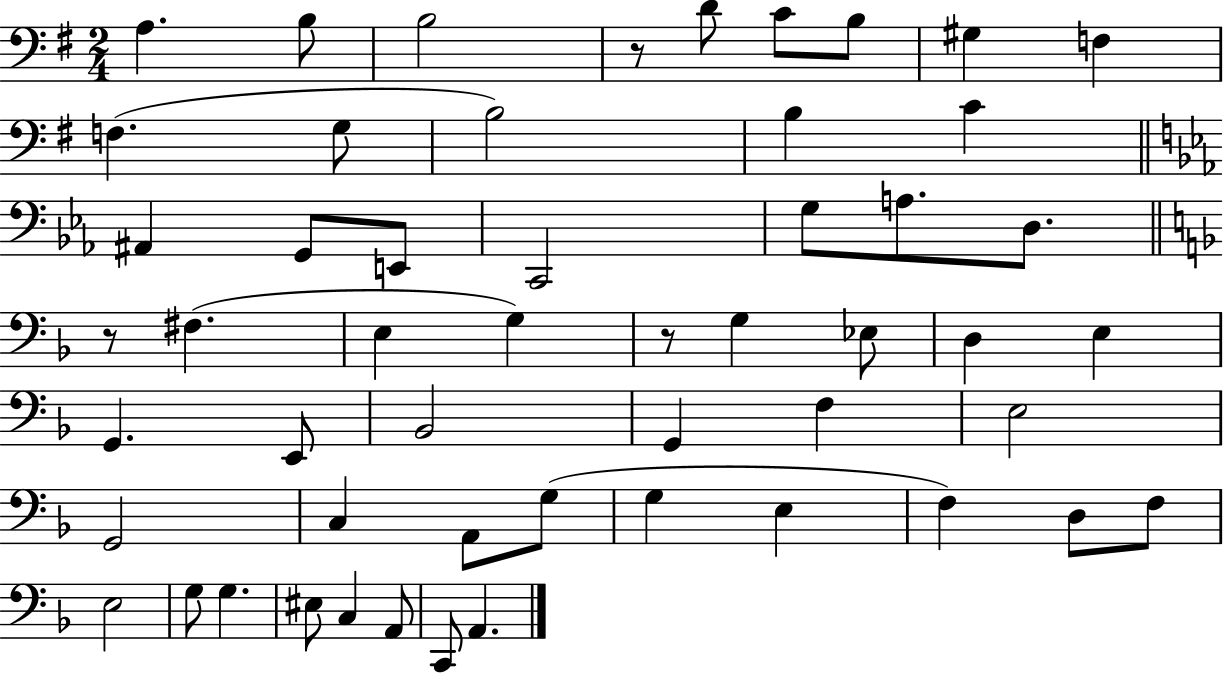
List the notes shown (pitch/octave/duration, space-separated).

A3/q. B3/e B3/h R/e D4/e C4/e B3/e G#3/q F3/q F3/q. G3/e B3/h B3/q C4/q A#2/q G2/e E2/e C2/h G3/e A3/e. D3/e. R/e F#3/q. E3/q G3/q R/e G3/q Eb3/e D3/q E3/q G2/q. E2/e Bb2/h G2/q F3/q E3/h G2/h C3/q A2/e G3/e G3/q E3/q F3/q D3/e F3/e E3/h G3/e G3/q. E#3/e C3/q A2/e C2/e A2/q.